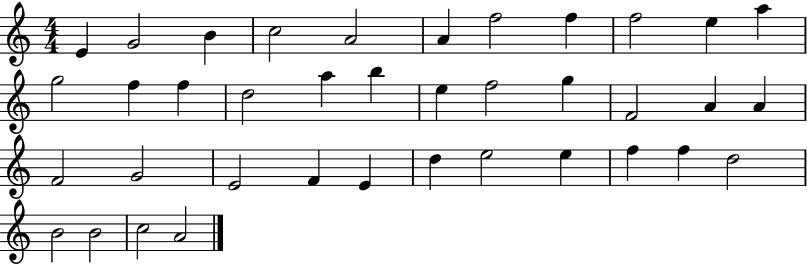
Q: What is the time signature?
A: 4/4